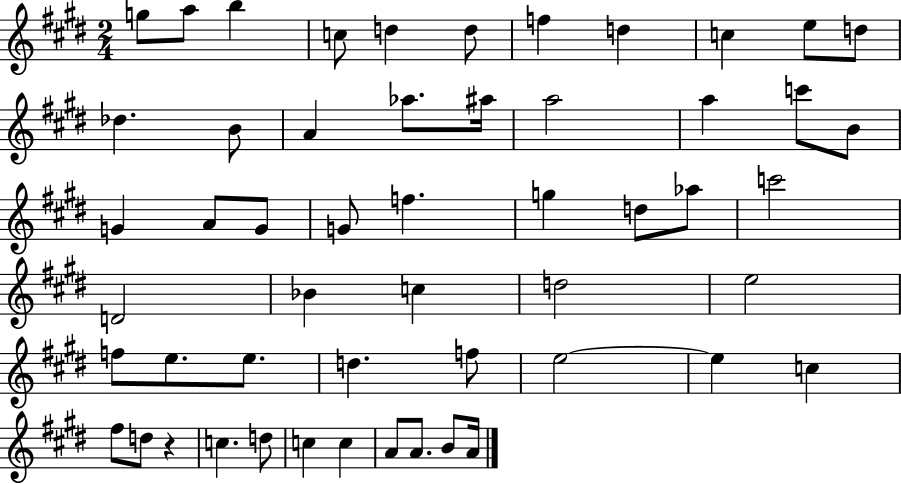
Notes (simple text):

G5/e A5/e B5/q C5/e D5/q D5/e F5/q D5/q C5/q E5/e D5/e Db5/q. B4/e A4/q Ab5/e. A#5/s A5/h A5/q C6/e B4/e G4/q A4/e G4/e G4/e F5/q. G5/q D5/e Ab5/e C6/h D4/h Bb4/q C5/q D5/h E5/h F5/e E5/e. E5/e. D5/q. F5/e E5/h E5/q C5/q F#5/e D5/e R/q C5/q. D5/e C5/q C5/q A4/e A4/e. B4/e A4/s